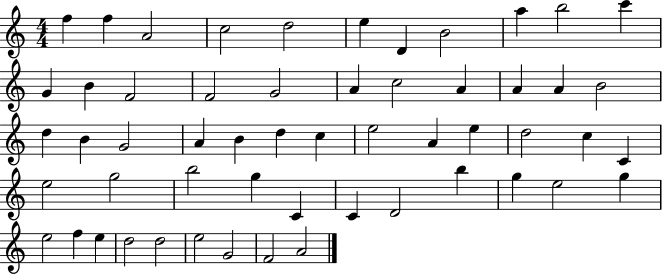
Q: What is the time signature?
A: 4/4